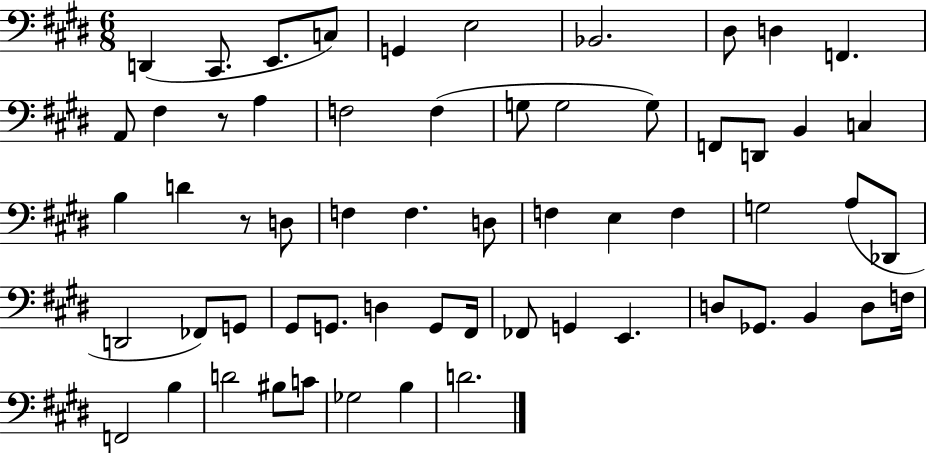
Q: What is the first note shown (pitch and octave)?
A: D2